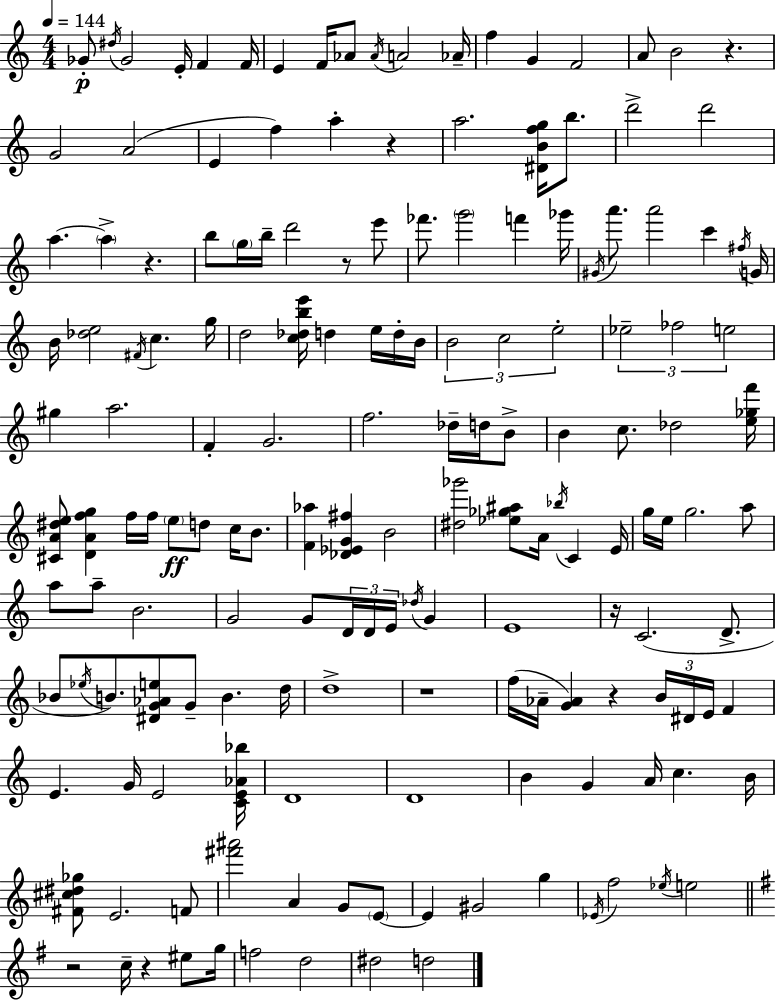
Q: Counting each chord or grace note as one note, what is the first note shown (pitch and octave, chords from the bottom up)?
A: Gb4